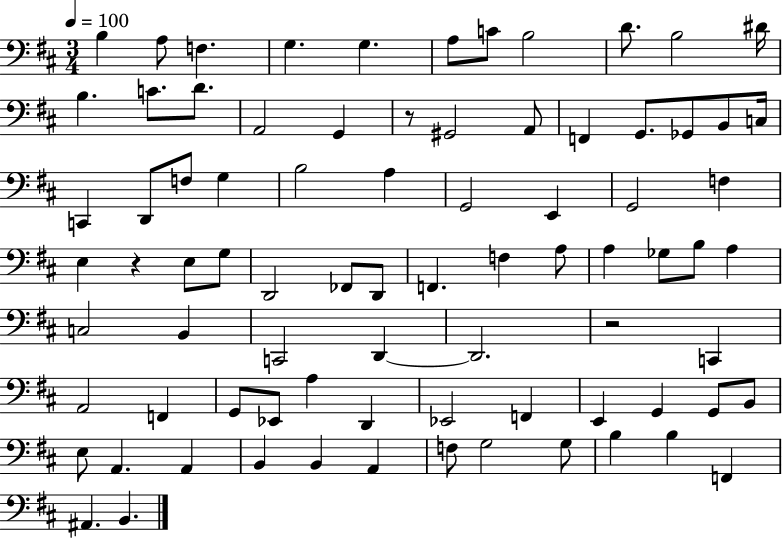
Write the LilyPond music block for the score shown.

{
  \clef bass
  \numericTimeSignature
  \time 3/4
  \key d \major
  \tempo 4 = 100
  b4 a8 f4. | g4. g4. | a8 c'8 b2 | d'8. b2 dis'16 | \break b4. c'8. d'8. | a,2 g,4 | r8 gis,2 a,8 | f,4 g,8. ges,8 b,8 c16 | \break c,4 d,8 f8 g4 | b2 a4 | g,2 e,4 | g,2 f4 | \break e4 r4 e8 g8 | d,2 fes,8 d,8 | f,4. f4 a8 | a4 ges8 b8 a4 | \break c2 b,4 | c,2 d,4~ | d,2. | r2 c,4 | \break a,2 f,4 | g,8 ees,8 a4 d,4 | ees,2 f,4 | e,4 g,4 g,8 b,8 | \break e8 a,4. a,4 | b,4 b,4 a,4 | f8 g2 g8 | b4 b4 f,4 | \break ais,4. b,4. | \bar "|."
}